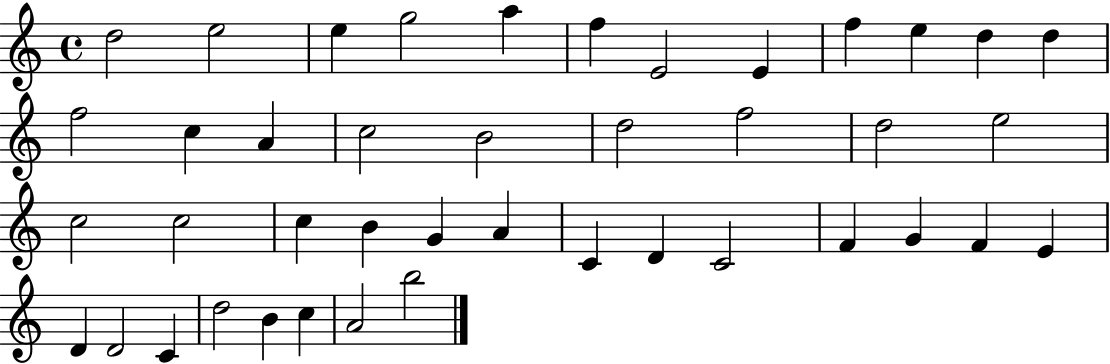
D5/h E5/h E5/q G5/h A5/q F5/q E4/h E4/q F5/q E5/q D5/q D5/q F5/h C5/q A4/q C5/h B4/h D5/h F5/h D5/h E5/h C5/h C5/h C5/q B4/q G4/q A4/q C4/q D4/q C4/h F4/q G4/q F4/q E4/q D4/q D4/h C4/q D5/h B4/q C5/q A4/h B5/h